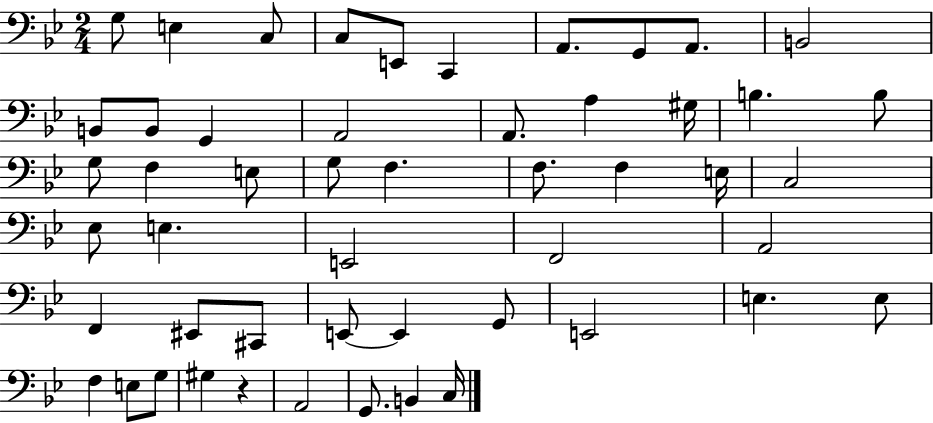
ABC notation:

X:1
T:
M:2/4
L:1/8
K:Bb clef=bass
G, =E,2 C, | C, =E,, C,,2 | A,,3/2 G,, A,,3/2 | =B,,4 |
=B,, =B,, G,,2 | A,,4 | A,,3/2 A,2 ^G,/2 | =B,3 =B, |
G, F,2 =E, | G, F,3 | F,3/2 F,2 =E,/2 | C,4 |
E, =E,3 | =E,,4 | F,,4 | A,,4 |
F,,2 ^E,, ^C,, | =E,,- =E,,2 G,, | =E,,4 | =E,3 =E, |
F,2 =E, G, | ^G,2 z2 | A,,4 | G,,3/2 =B,,2 C,/2 |]